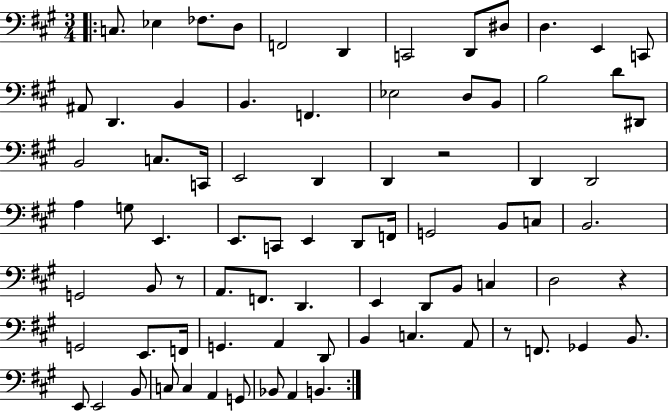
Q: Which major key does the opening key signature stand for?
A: A major